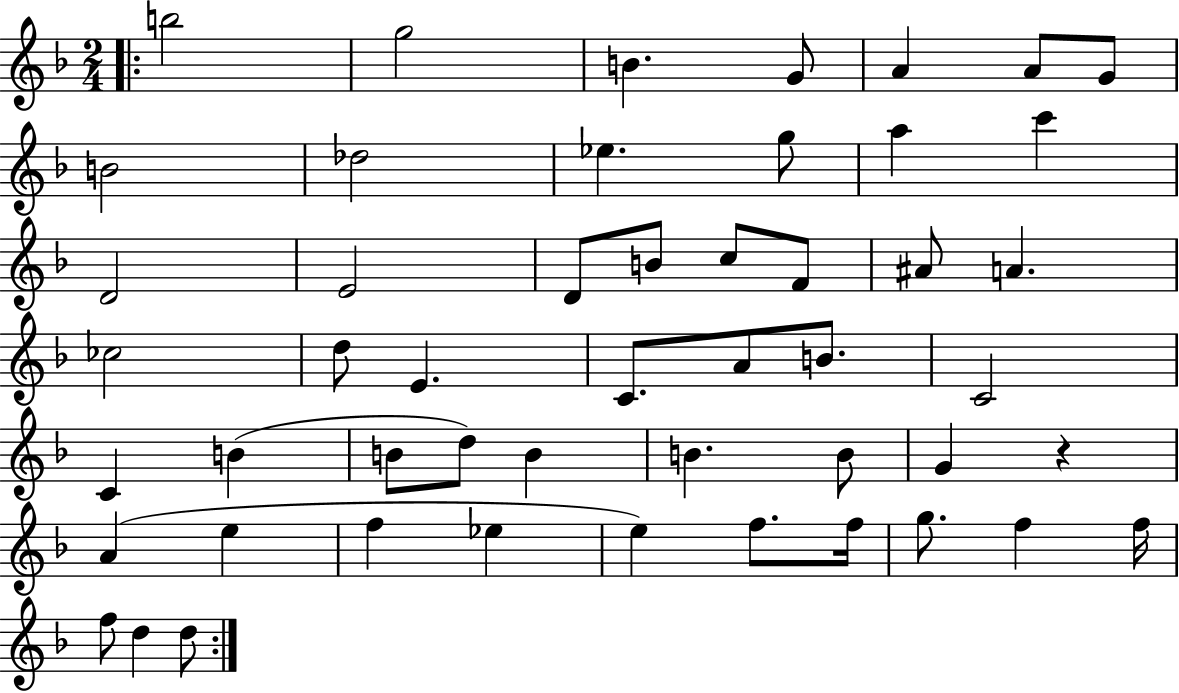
{
  \clef treble
  \numericTimeSignature
  \time 2/4
  \key f \major
  \repeat volta 2 { \bar ".|:" b''2 | g''2 | b'4. g'8 | a'4 a'8 g'8 | \break b'2 | des''2 | ees''4. g''8 | a''4 c'''4 | \break d'2 | e'2 | d'8 b'8 c''8 f'8 | ais'8 a'4. | \break ces''2 | d''8 e'4. | c'8. a'8 b'8. | c'2 | \break c'4 b'4( | b'8 d''8) b'4 | b'4. b'8 | g'4 r4 | \break a'4( e''4 | f''4 ees''4 | e''4) f''8. f''16 | g''8. f''4 f''16 | \break f''8 d''4 d''8 | }
}